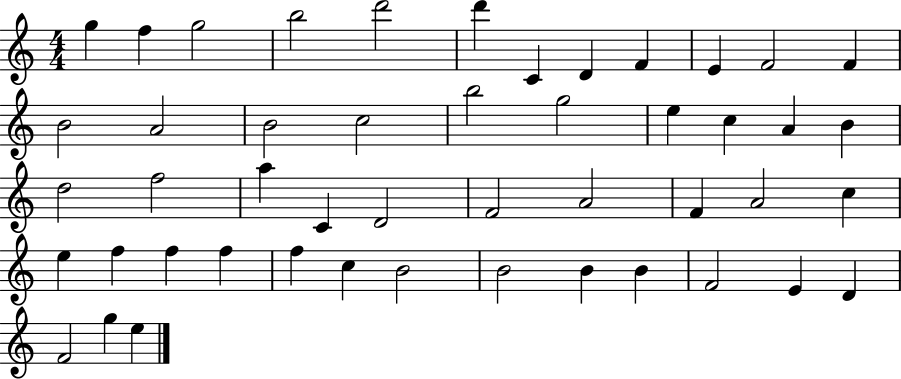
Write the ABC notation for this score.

X:1
T:
M:4/4
L:1/8
K:C
g2 f2 g4 | b4 d'4 | d'2 C2 D2 F2 | E2 F4 F2 |
B4 A4 | B4 c4 | b4 g4 | e2 c2 A2 B2 |
d4 f4 | a2 C2 D4 | F4 A4 | F2 A4 c2 |
e2 f2 f2 f2 | f2 c2 B4 | B4 B2 B2 | F4 E2 D2 |
F4 g2 e2 |]